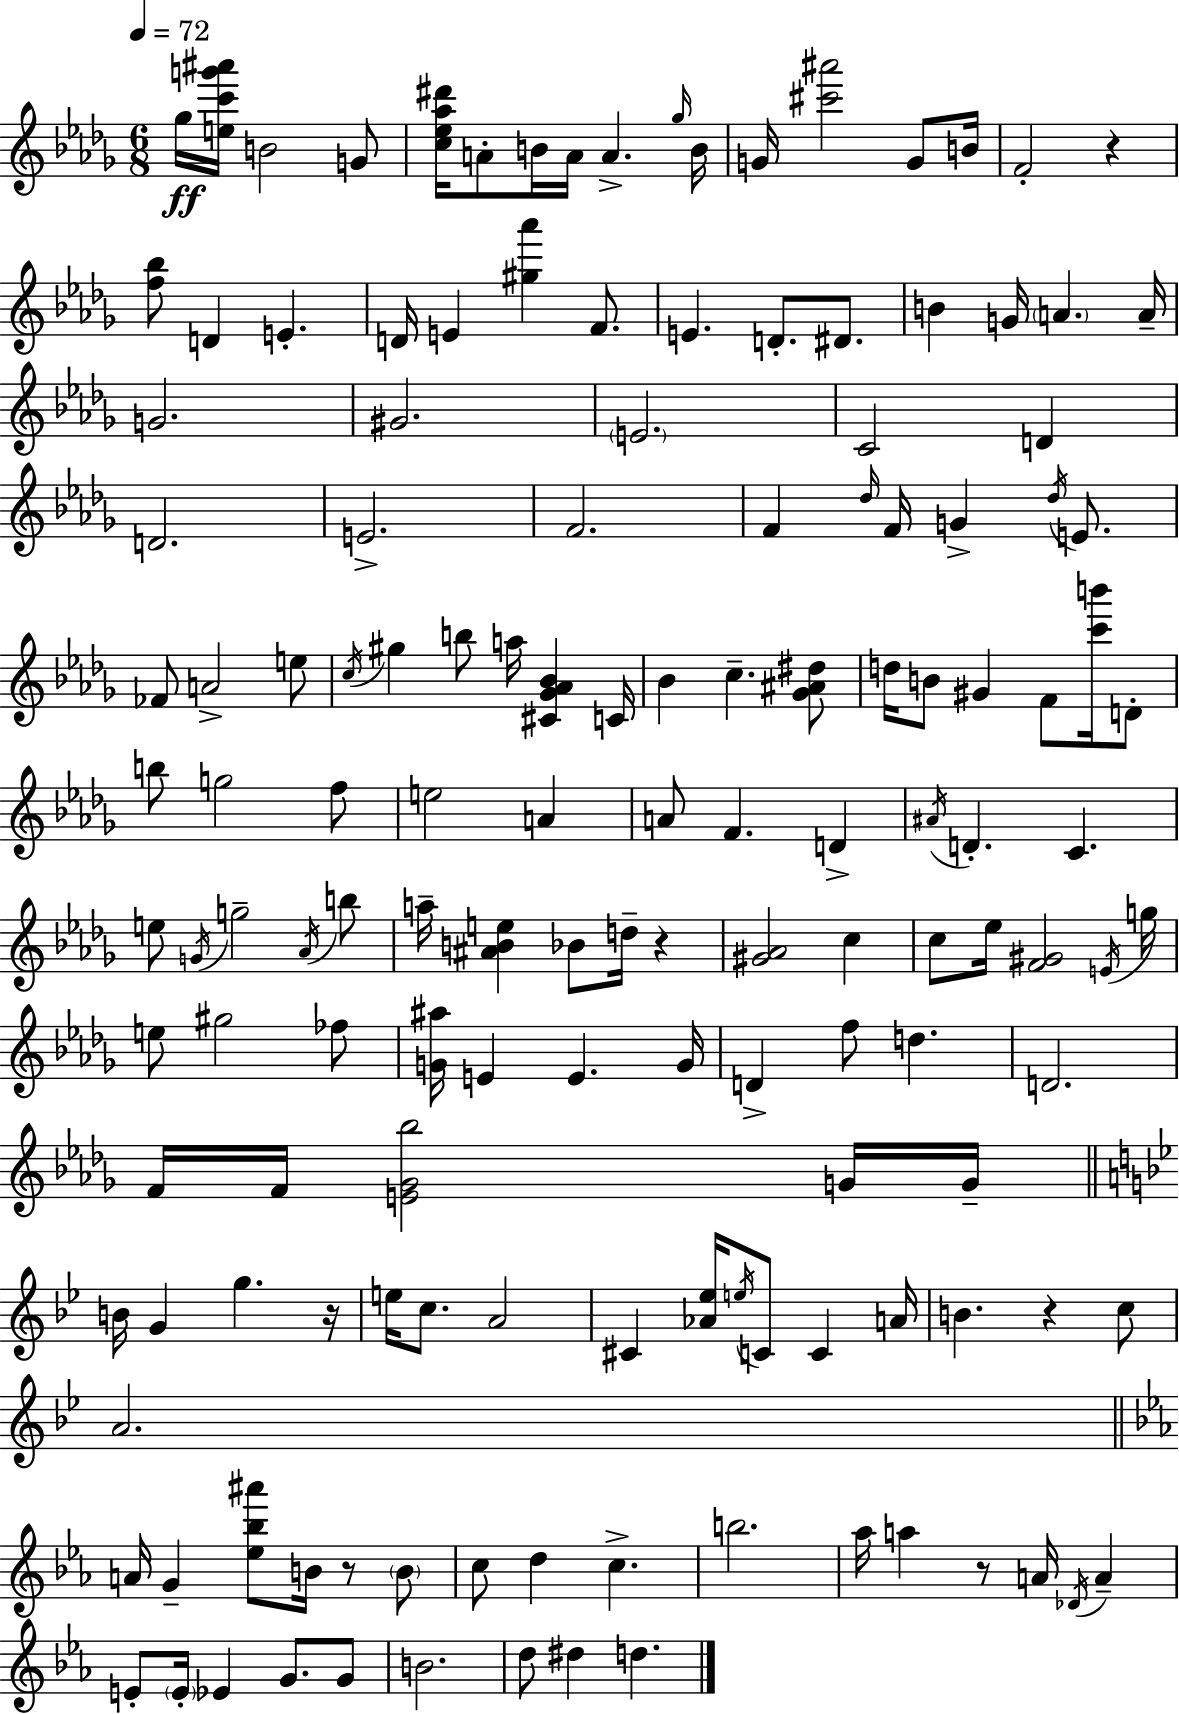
Gb5/s [E5,C6,G6,A#6]/s B4/h G4/e [C5,Eb5,Ab5,D#6]/s A4/e B4/s A4/s A4/q. {Gb5/s} B4/s G4/s [C#6,A#6]/h G4/e B4/s F4/h R/q [F5,Bb5]/e D4/q E4/q. D4/s E4/q [G#5,Ab6]/q F4/e. E4/q. D4/e. D#4/e. B4/q G4/s A4/q. A4/s G4/h. G#4/h. E4/h. C4/h D4/q D4/h. E4/h. F4/h. F4/q {Db5/s} F4/s G4/q {Db5/s} E4/e. Fb4/e A4/h E5/e {C5/s} G#5/q B5/e A5/s [C#4,Gb4,Ab4,Bb4]/q C4/s Bb4/q C5/q. [Gb4,A#4,D#5]/e D5/s B4/e G#4/q F4/e [C6,B6]/s D4/e B5/e G5/h F5/e E5/h A4/q A4/e F4/q. D4/q {A#4/s} D4/q. C4/q. E5/e {G4/s} G5/h {Ab4/s} B5/e A5/s [A#4,B4,E5]/q Bb4/e D5/s R/q [G#4,Ab4]/h C5/q C5/e Eb5/s [F4,G#4]/h {E4/s} G5/s E5/e G#5/h Fb5/e [G4,A#5]/s E4/q E4/q. G4/s D4/q F5/e D5/q. D4/h. F4/s F4/s [E4,Gb4,Bb5]/h G4/s G4/s B4/s G4/q G5/q. R/s E5/s C5/e. A4/h C#4/q [Ab4,Eb5]/s {E5/s} C4/e C4/q A4/s B4/q. R/q C5/e A4/h. A4/s G4/q [Eb5,Bb5,A#6]/e B4/s R/e B4/e C5/e D5/q C5/q. B5/h. Ab5/s A5/q R/e A4/s {Db4/s} A4/q E4/e E4/s Eb4/q G4/e. G4/e B4/h. D5/e D#5/q D5/q.